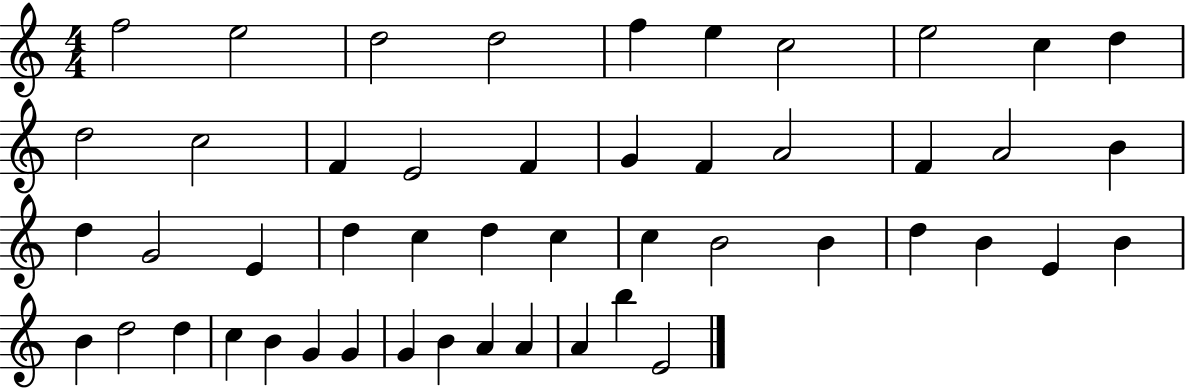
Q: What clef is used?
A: treble